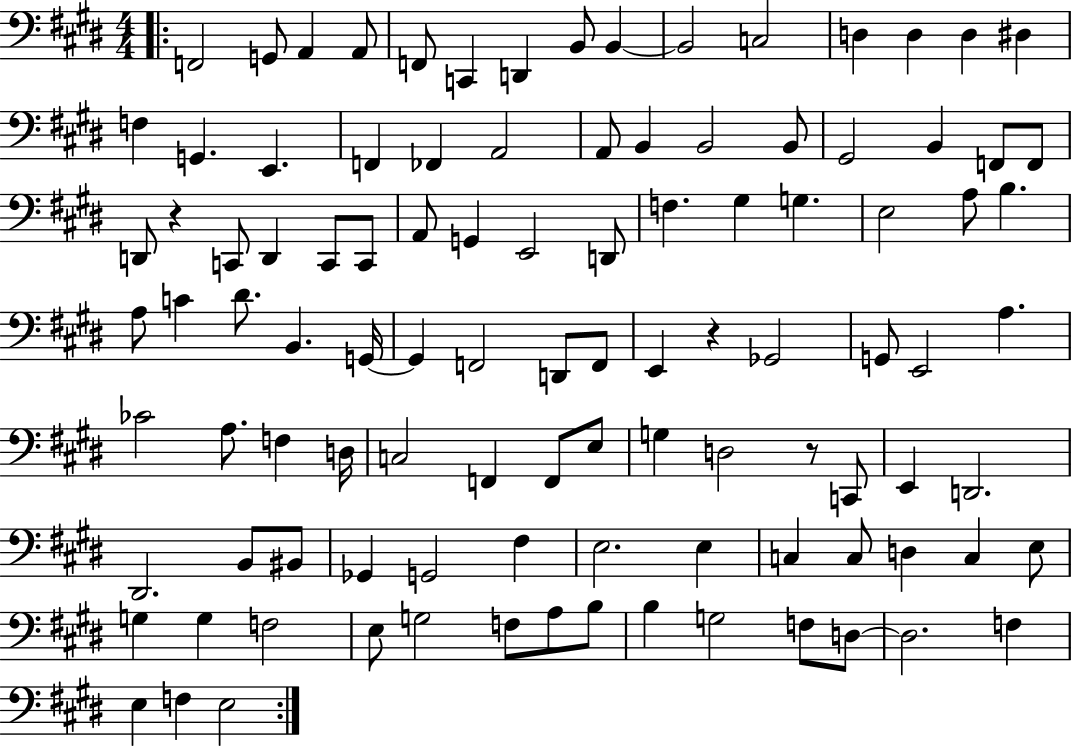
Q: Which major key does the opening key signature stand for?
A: E major